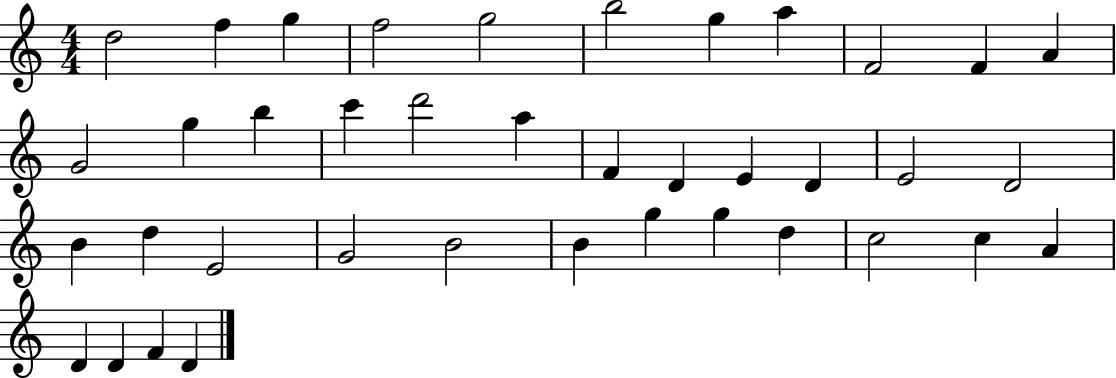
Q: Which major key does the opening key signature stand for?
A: C major